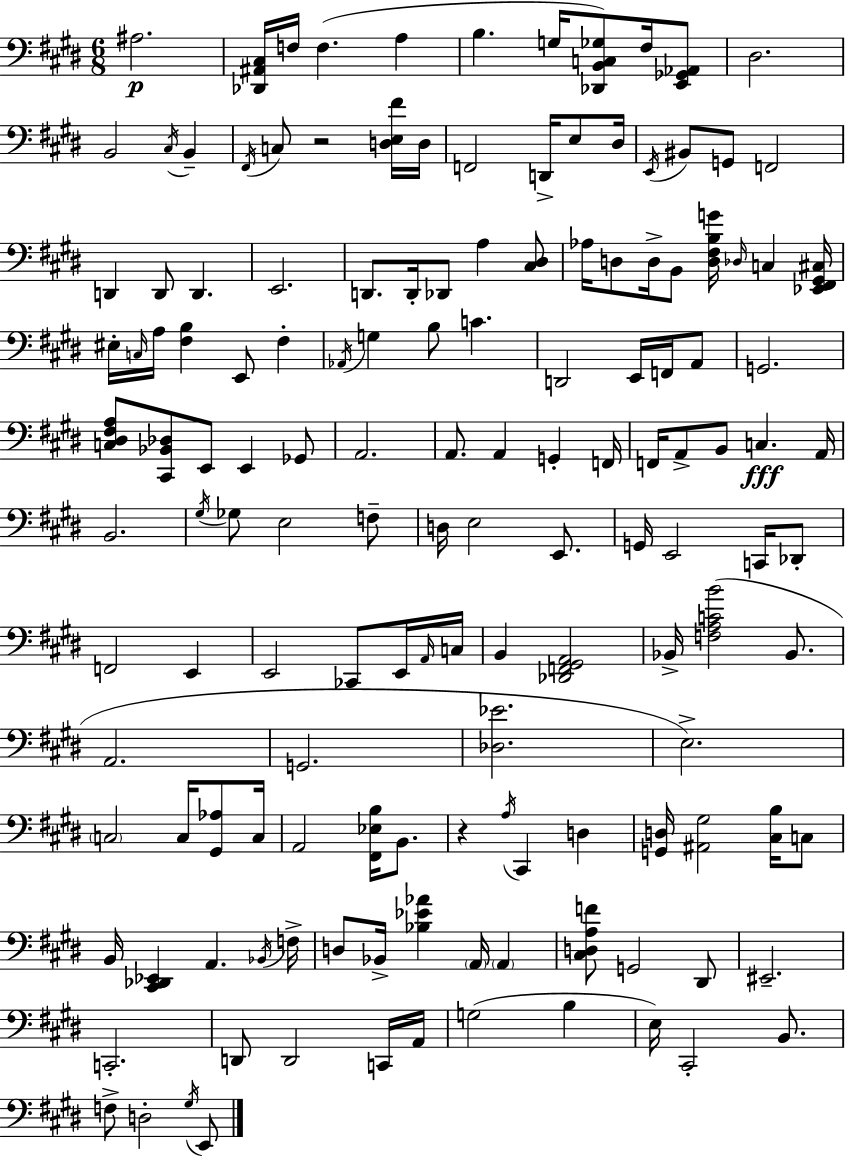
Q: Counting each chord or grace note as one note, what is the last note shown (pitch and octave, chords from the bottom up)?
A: E2